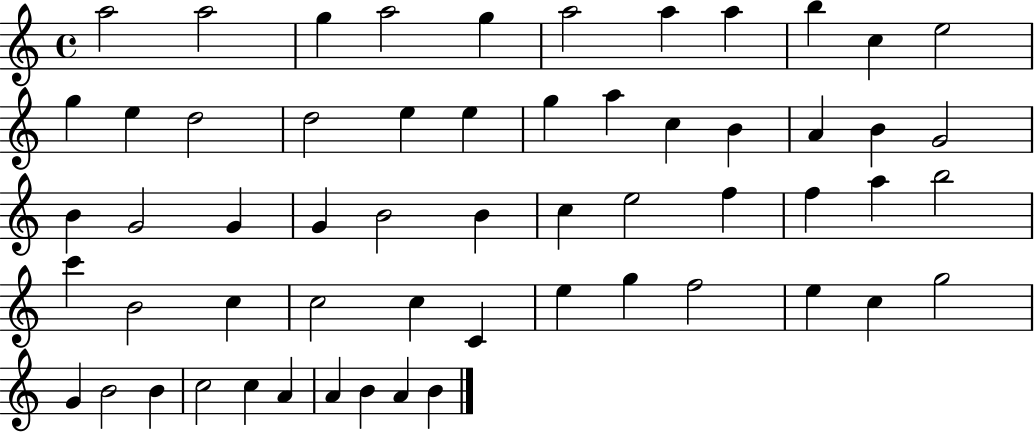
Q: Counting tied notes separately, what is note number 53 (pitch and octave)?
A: C5